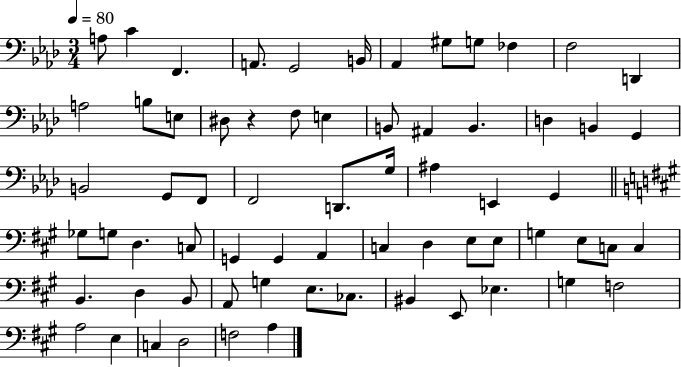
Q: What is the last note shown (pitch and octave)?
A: A3